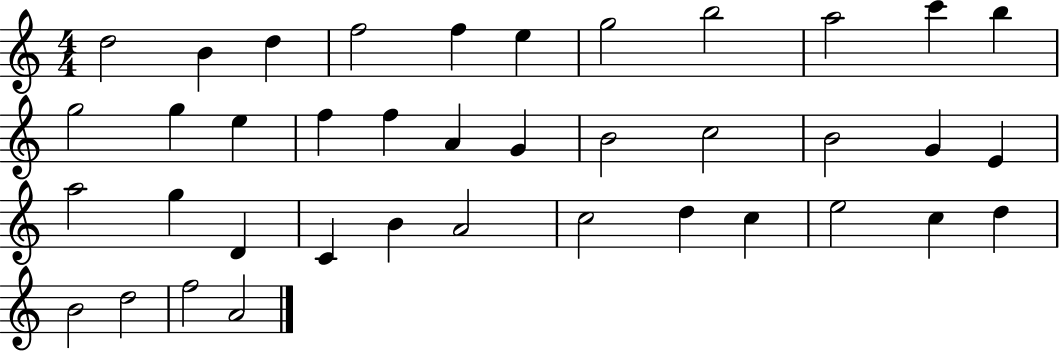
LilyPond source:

{
  \clef treble
  \numericTimeSignature
  \time 4/4
  \key c \major
  d''2 b'4 d''4 | f''2 f''4 e''4 | g''2 b''2 | a''2 c'''4 b''4 | \break g''2 g''4 e''4 | f''4 f''4 a'4 g'4 | b'2 c''2 | b'2 g'4 e'4 | \break a''2 g''4 d'4 | c'4 b'4 a'2 | c''2 d''4 c''4 | e''2 c''4 d''4 | \break b'2 d''2 | f''2 a'2 | \bar "|."
}